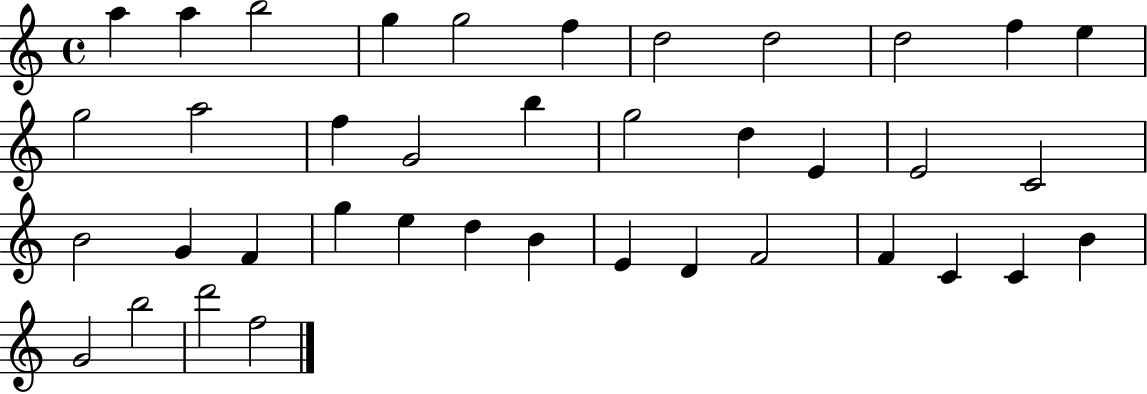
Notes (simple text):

A5/q A5/q B5/h G5/q G5/h F5/q D5/h D5/h D5/h F5/q E5/q G5/h A5/h F5/q G4/h B5/q G5/h D5/q E4/q E4/h C4/h B4/h G4/q F4/q G5/q E5/q D5/q B4/q E4/q D4/q F4/h F4/q C4/q C4/q B4/q G4/h B5/h D6/h F5/h